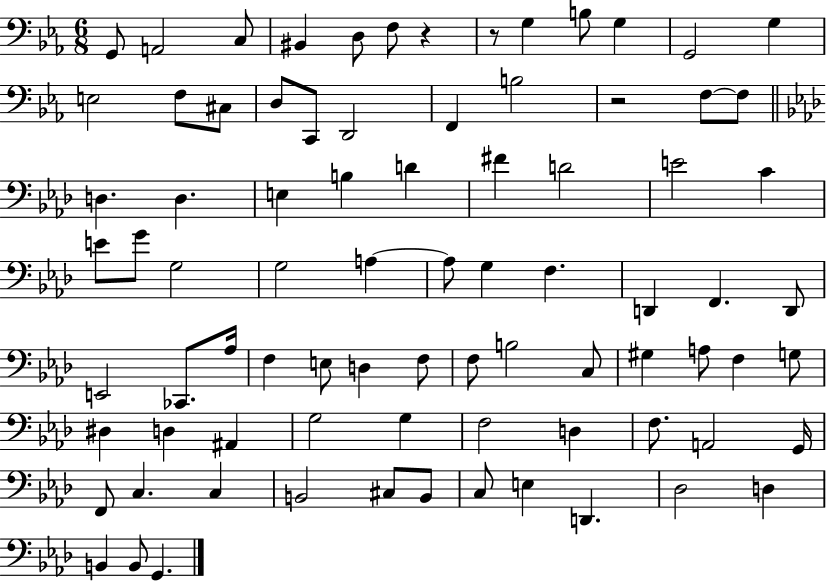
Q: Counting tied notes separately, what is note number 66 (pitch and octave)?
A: F2